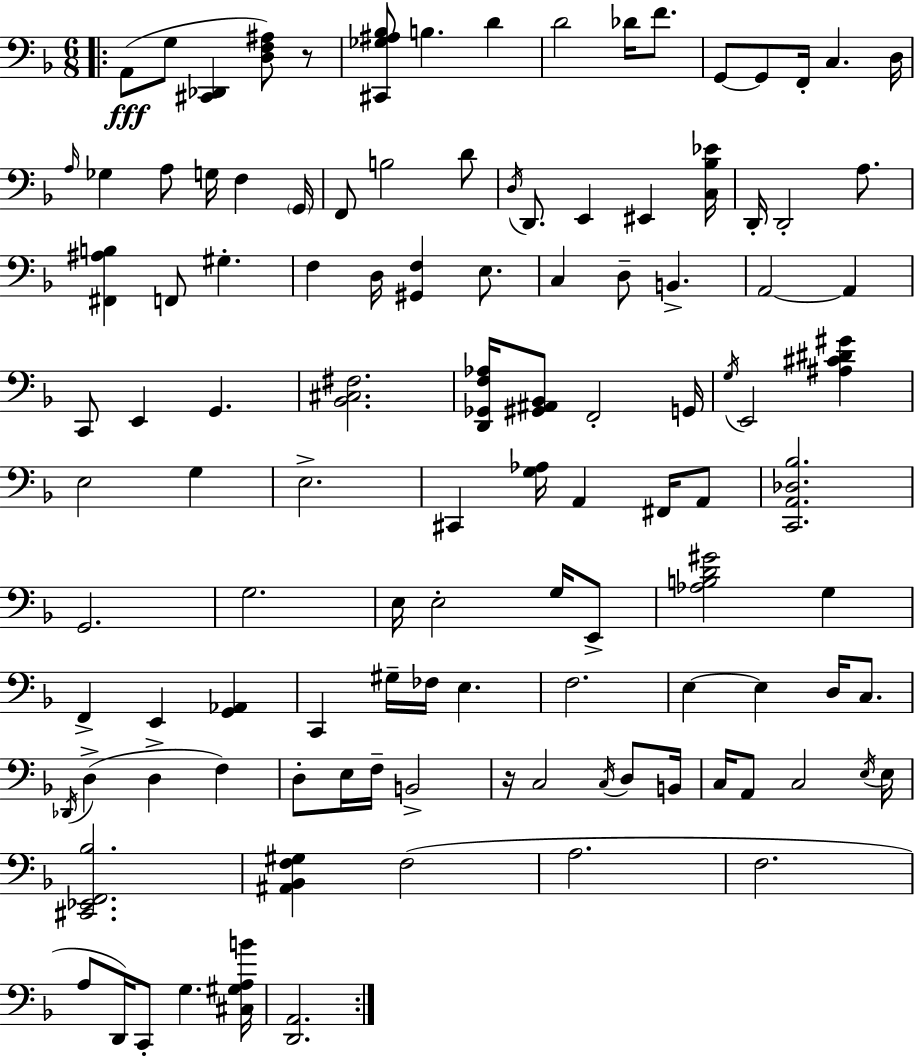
A2/e G3/e [C#2,Db2]/q [D3,F3,A#3]/e R/e [C#2,Gb3,A#3,Bb3]/e B3/q. D4/q D4/h Db4/s F4/e. G2/e G2/e F2/s C3/q. D3/s {A3/s} Gb3/q A3/e G3/s F3/q G2/s F2/e B3/h D4/e {D3/s} D2/e. E2/q E#2/q [C3,Bb3,Eb4]/s D2/s D2/h A3/e. [F#2,A#3,B3]/q F2/e G#3/q. F3/q D3/s [G#2,F3]/q E3/e. C3/q D3/e B2/q. A2/h A2/q C2/e E2/q G2/q. [Bb2,C#3,F#3]/h. [D2,Gb2,F3,Ab3]/s [G#2,A#2,Bb2]/e F2/h G2/s {G3/s} E2/h [A#3,C#4,D#4,G#4]/q E3/h G3/q E3/h. C#2/q [G3,Ab3]/s A2/q F#2/s A2/e [C2,A2,Db3,Bb3]/h. G2/h. G3/h. E3/s E3/h G3/s E2/e [Ab3,B3,D4,G#4]/h G3/q F2/q E2/q [G2,Ab2]/q C2/q G#3/s Fb3/s E3/q. F3/h. E3/q E3/q D3/s C3/e. {Db2/s} D3/q D3/q F3/q D3/e E3/s F3/s B2/h R/s C3/h {C3/s} D3/e B2/s C3/s A2/e C3/h {E3/s} E3/s [C#2,Eb2,F2,Bb3]/h. [A#2,Bb2,F3,G#3]/q F3/h A3/h. F3/h. A3/e D2/s C2/e G3/q. [C#3,G#3,A3,B4]/s [D2,A2]/h.